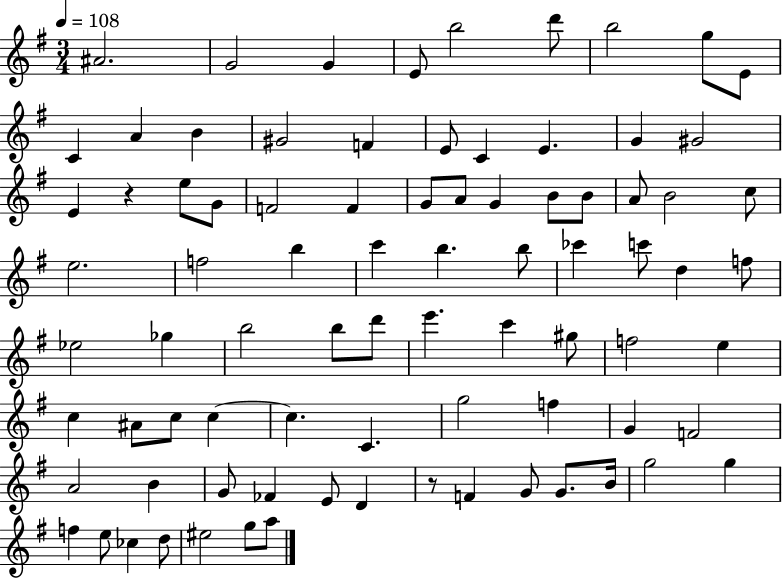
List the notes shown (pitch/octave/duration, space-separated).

A#4/h. G4/h G4/q E4/e B5/h D6/e B5/h G5/e E4/e C4/q A4/q B4/q G#4/h F4/q E4/e C4/q E4/q. G4/q G#4/h E4/q R/q E5/e G4/e F4/h F4/q G4/e A4/e G4/q B4/e B4/e A4/e B4/h C5/e E5/h. F5/h B5/q C6/q B5/q. B5/e Cb6/q C6/e D5/q F5/e Eb5/h Gb5/q B5/h B5/e D6/e E6/q. C6/q G#5/e F5/h E5/q C5/q A#4/e C5/e C5/q C5/q. C4/q. G5/h F5/q G4/q F4/h A4/h B4/q G4/e Fb4/q E4/e D4/q R/e F4/q G4/e G4/e. B4/s G5/h G5/q F5/q E5/e Cb5/q D5/e E#5/h G5/e A5/e